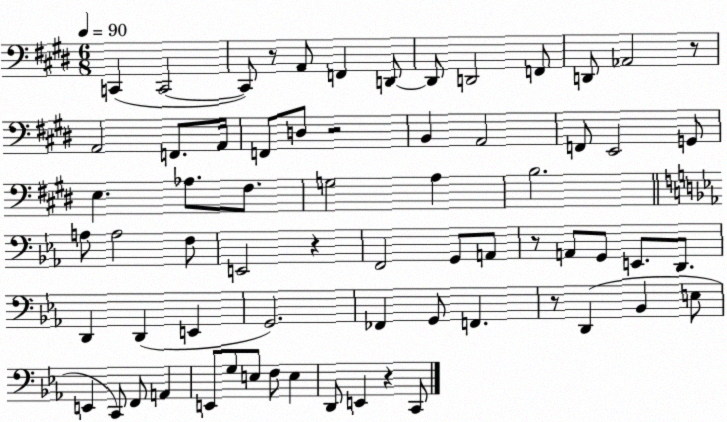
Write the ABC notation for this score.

X:1
T:
M:6/8
L:1/8
Q:1/4=90
K:E clef=bass
(=C,,2 =C,,4- | =C,,) z A,, =F,,2 =D,,- | =D,, =D,,4 =F,, | =D,, _A,,4 z |
A,,4 =F,,3/2 A,,/2 | =F,, =D, z4 | B,,2 A,,4 | =F,, E,,4 =G,, |
E,3 _A,3/2 F,3/2 | =G,4 A,2 | B,6 ||
K:Cm clef=bass
=A, =A,4 F, | =E,,4 z2 | F,,4 G,, =A,, | z =A,, G,, =E,,3/2 D,,3/2 |
D,,2 (D,,2 =E,,2 | G,,6) | _F,,2 G,, =F,,3 | z (D,,2 B,,2 =E, |
=E,,2 C,,) F,, =A,,2 | =E,, G, =E, F, =E,2 | D,, =E,,2 z2 C,, |]